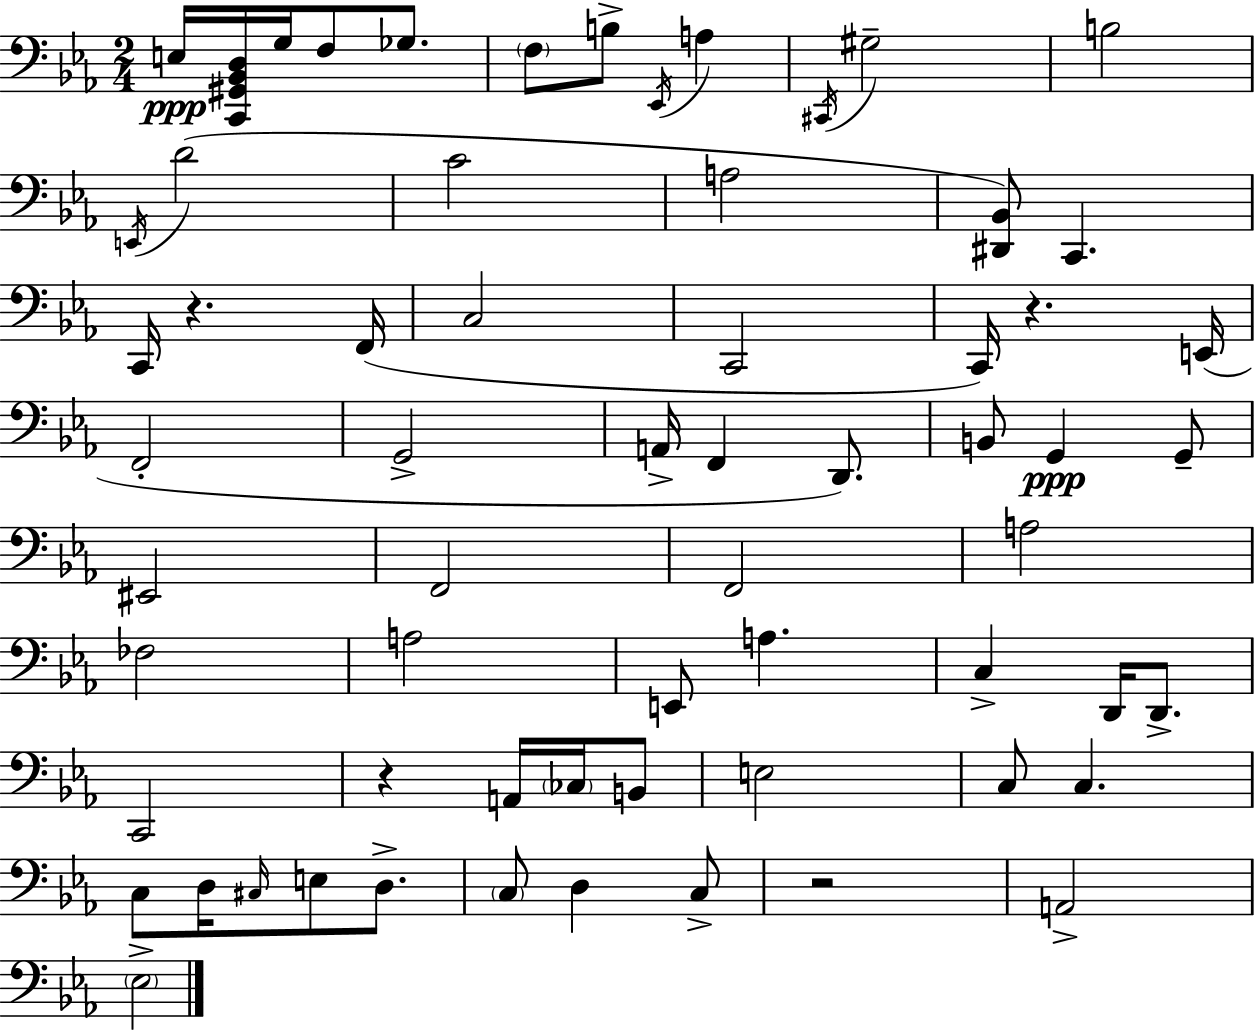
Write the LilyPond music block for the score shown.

{
  \clef bass
  \numericTimeSignature
  \time 2/4
  \key ees \major
  e16\ppp <c, gis, bes, d>16 g16 f8 ges8. | \parenthesize f8 b8-> \acciaccatura { ees,16 } a4 | \acciaccatura { cis,16 } gis2-- | b2 | \break \acciaccatura { e,16 } d'2( | c'2 | a2 | <dis, bes,>8) c,4. | \break c,16 r4. f,16( | c2 | c,2 | c,16) r4. e,16( | \break f,2-. | g,2-> | a,16-> f,4 d,8.) | b,8 g,4\ppp g,8-- | \break eis,2 | f,2 | f,2 | a2 | \break fes2 | a2 | e,8 a4. | c4-> d,16 d,8.-> | \break c,2 | r4 a,16 \parenthesize ces16 b,8 | e2 | c8 c4. | \break c8 d16 \grace { cis16 } e8 d8.-> | \parenthesize c8 d4 c8-> | r2 | a,2-> | \break \parenthesize ees2-> | \bar "|."
}